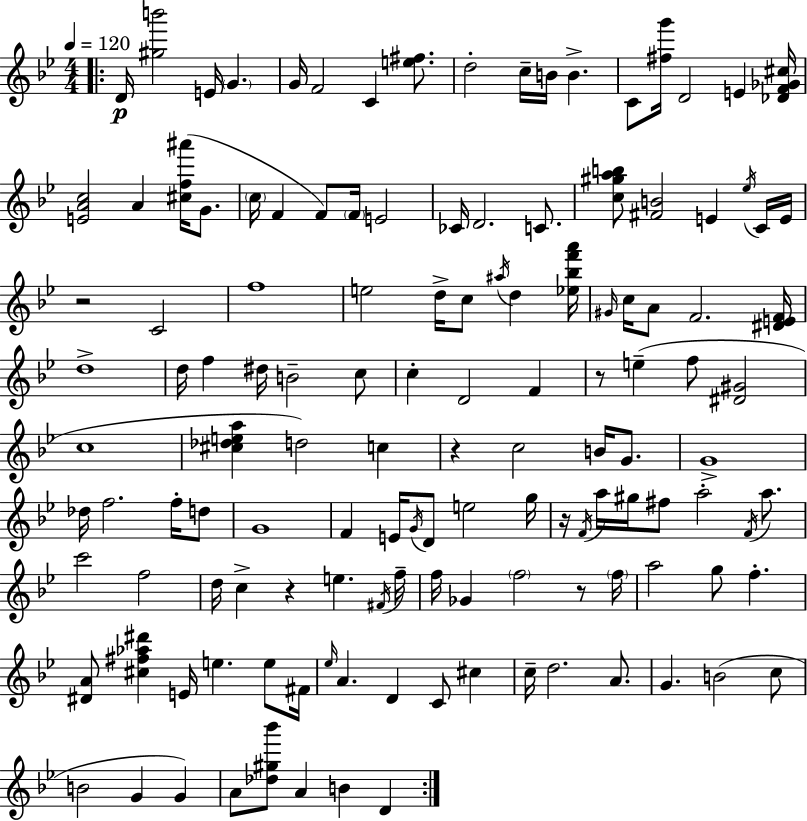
{
  \clef treble
  \numericTimeSignature
  \time 4/4
  \key g \minor
  \tempo 4 = 120
  \repeat volta 2 { \bar ".|:" d'16\p <gis'' b'''>2 e'16 \parenthesize g'4. | g'16 f'2 c'4 <e'' fis''>8. | d''2-. c''16-- b'16 b'4.-> | c'8 <fis'' g'''>16 d'2 e'4 <des' f' ges' cis''>16 | \break <e' a' c''>2 a'4 <cis'' f'' ais'''>16( g'8. | \parenthesize c''16 f'4 f'8) \parenthesize f'16 e'2 | ces'16 d'2. c'8. | <c'' gis'' a'' b''>8 <fis' b'>2 e'4 \acciaccatura { ees''16 } c'16 e'16 | \break r2 c'2 | f''1 | e''2 d''16-> c''8 \acciaccatura { ais''16 } d''4 <ees'' bes'' f''' a'''>16 | \grace { gis'16 } c''16 a'8 f'2. <dis' e' f'>16 | \break d''1-> | d''16 f''4 dis''16 b'2-- c''8 | c''4-. d'2 f'4 | r8 e''4--( f''8 <dis' gis'>2 | \break c''1 | <cis'' des'' e'' a''>4 d''2) c''4 | r4 c''2 b'16 g'8. | g'1-> | \break des''16 f''2. f''16-. d''8 | g'1 | f'4 e'16 \acciaccatura { g'16 } d'8 e''2 g''16 | r16 \acciaccatura { f'16 } a''16 gis''16 fis''8 a''2-. \acciaccatura { f'16 } a''8. | \break c'''2 f''2 | d''16 c''4-> r4 e''4. \acciaccatura { fis'16 } f''16-- | f''16 ges'4 \parenthesize f''2 r8 \parenthesize f''16 | a''2 g''8 f''4.-. | \break <dis' a'>8 <cis'' fis'' aes'' dis'''>4 e'16 e''4. e''8 fis'16 | \grace { ees''16 } a'4. d'4 c'8 cis''4 | c''16-- d''2. a'8. | g'4. b'2( c''8 | \break b'2 g'4 g'4) | a'8 <des'' gis'' bes'''>8 a'4 b'4 d'4 | }
}